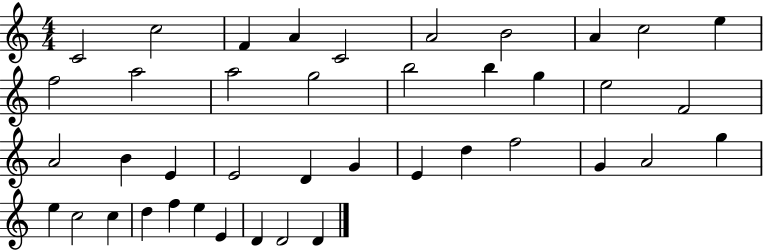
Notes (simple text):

C4/h C5/h F4/q A4/q C4/h A4/h B4/h A4/q C5/h E5/q F5/h A5/h A5/h G5/h B5/h B5/q G5/q E5/h F4/h A4/h B4/q E4/q E4/h D4/q G4/q E4/q D5/q F5/h G4/q A4/h G5/q E5/q C5/h C5/q D5/q F5/q E5/q E4/q D4/q D4/h D4/q